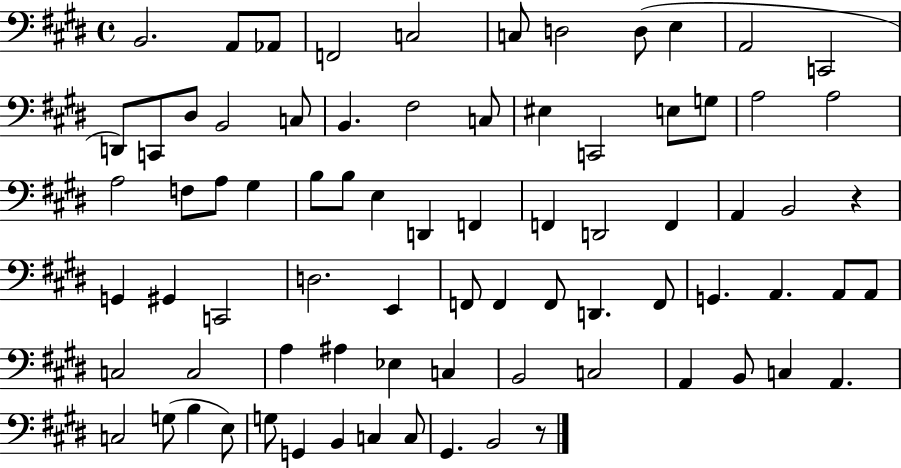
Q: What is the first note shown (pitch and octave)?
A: B2